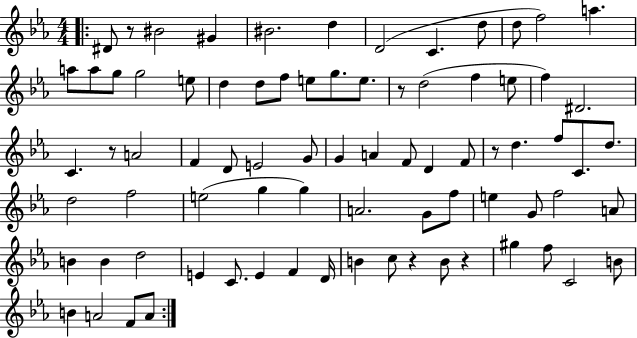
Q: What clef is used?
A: treble